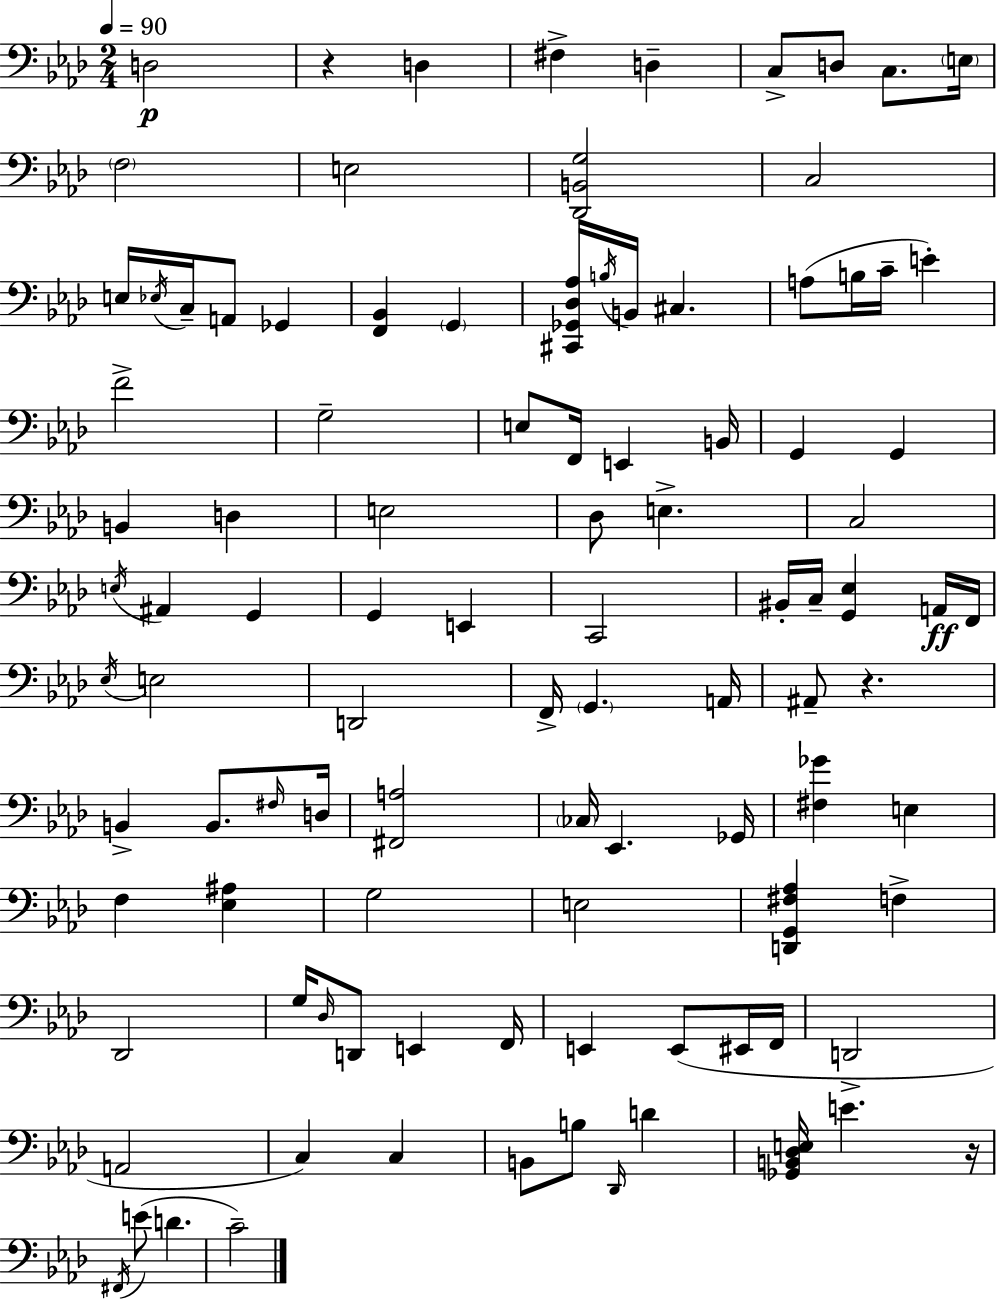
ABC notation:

X:1
T:
M:2/4
L:1/8
Q:1/4=90
K:Ab clef=bass
!p!=D,4 | z2 =D,2 | !accent!^F,2 !tenuto!=D,2 | !accent!C, =D, C,3/2 =E,/2 |
F,4 | =E,4 | [D,,=B,,G,]4 | C,4 |
=E,/2 {/_E,/2} !tenuto!C,/2 =A,, _G,,2 | [F,,B,,]2 G,,2 | [^C,,_G,,D,A,]/2 {/=B,/2} =B,,/2 ^C,3 | (=A, =B,/2 !tenuto!C/2 .=E2) |
!accent!F4 | !tenuto!G,4 | =E, F,,/2 =E,,2 =B,,/2 | G,,2 G,,2 |
=B,,2 =D,2 | =E,4 | D, !accent!=E,3 | C,4 |
{/=E,/2} ^A,,2 G,,2 | G,,2 =E,,2 | C,,4 | .^B,,/2 !tenuto!C,/2 [G,,E,]2 !ff!=A,,/2 F,,/2 |
{/E,/2} =E,4 | =D,,4 | !accent!F,,/2 G,,3 =A,,/2 | !tenuto!^A,, z3 |
!accent!=B,,2 =B,,3/2 {^F,/2} =D,/2 | [^F,,=A,]4 | _C,/2 E,,3 _G,,/2 | [^F,_G]2 =E,2 |
F,2 [E,^A,]2 | G,4 | =E,4 | [=D,,G,,^F,A,]2 !accent!=F,2 |
D,,4 | G,/2 {D,/2} =D,, =E,,2 F,,/2 | =E,,2 (=E,, ^E,,/2 F,,/2 | !accent!=D,,4 |
=A,,4 | C,2) C,2 | =B,, =B, {D,,/2} =D2 | [_G,,=B,,D,=E,]/2 =E3 z/2 |
{/^F,,/2} (=E =D3 | !tenuto!C4) |]